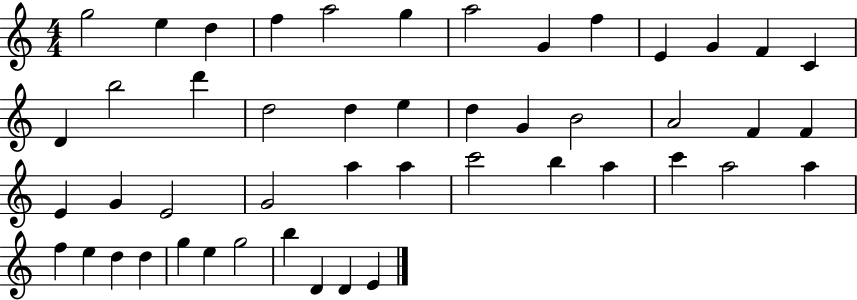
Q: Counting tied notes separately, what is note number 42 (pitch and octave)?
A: G5